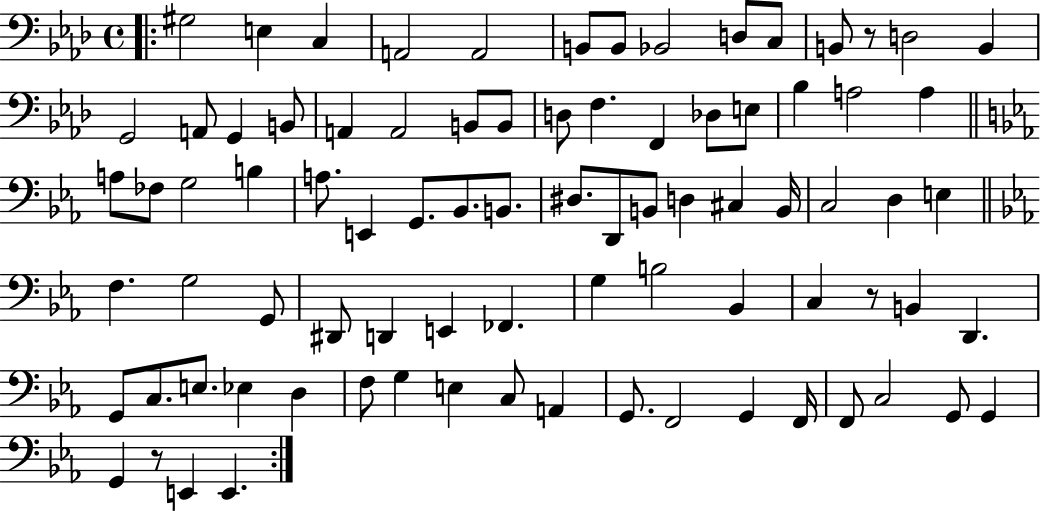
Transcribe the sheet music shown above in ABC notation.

X:1
T:
M:C
L:1/8
K:Ab clef=bass
|: ^G,4 =E,2 C,2 | =A,,4 =A,,4 | =B,, =B,, _B,,4 =D, C, | =B,, z =D,4 =B,,2 |
G,,4 =A,, G,,2 =B,, | =A,,2 =A,,4 =B,, =B,, | =D, F,3 F,,2 _D, =E, | B,2 =A,4 =A,2 ||
K:Cm clef=bass
=A, _F, G,4 =B,2 | =A,3/2 =E,,2 G,,3/2 B,,3/2 =B,,3/2 | ^D,3/2 =D,, =B,, =D,2 ^C,2 =B,,/2 | C,4 D,2 =E,2 ||
K:Cm clef=bass
F,3 G,4 G,, | ^D,, =D,,2 =E,,2 _F,,3 | G,2 =B,4 _B,,2 | C,2 z =B,,2 D,,3 |
G,, C,3/2 =E,3/2 _E,2 D,2 | F, G,2 =E,2 C, =A,,2 | G,,3/2 F,,4 G,,2 F,,/2 | F,, C,4 G,, G,,2 |
G,,2 z =E,,2 =E,,3 :|